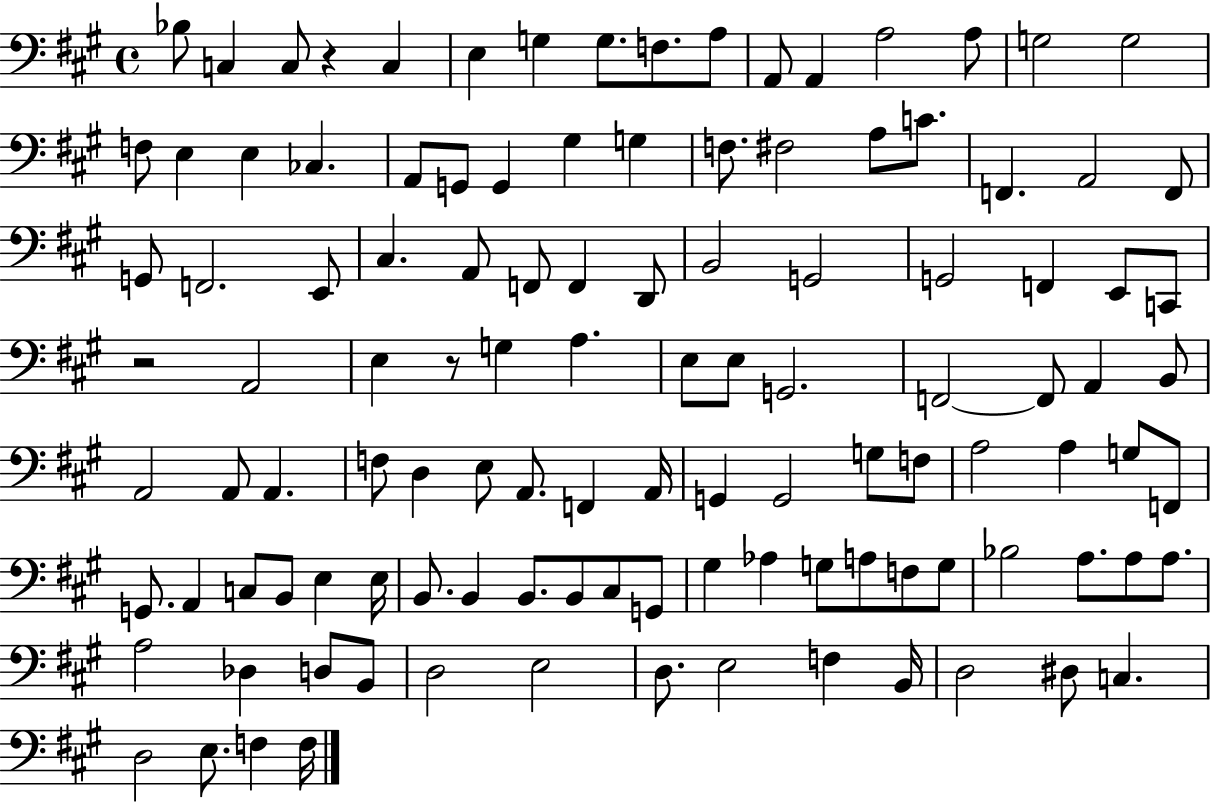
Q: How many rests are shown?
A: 3